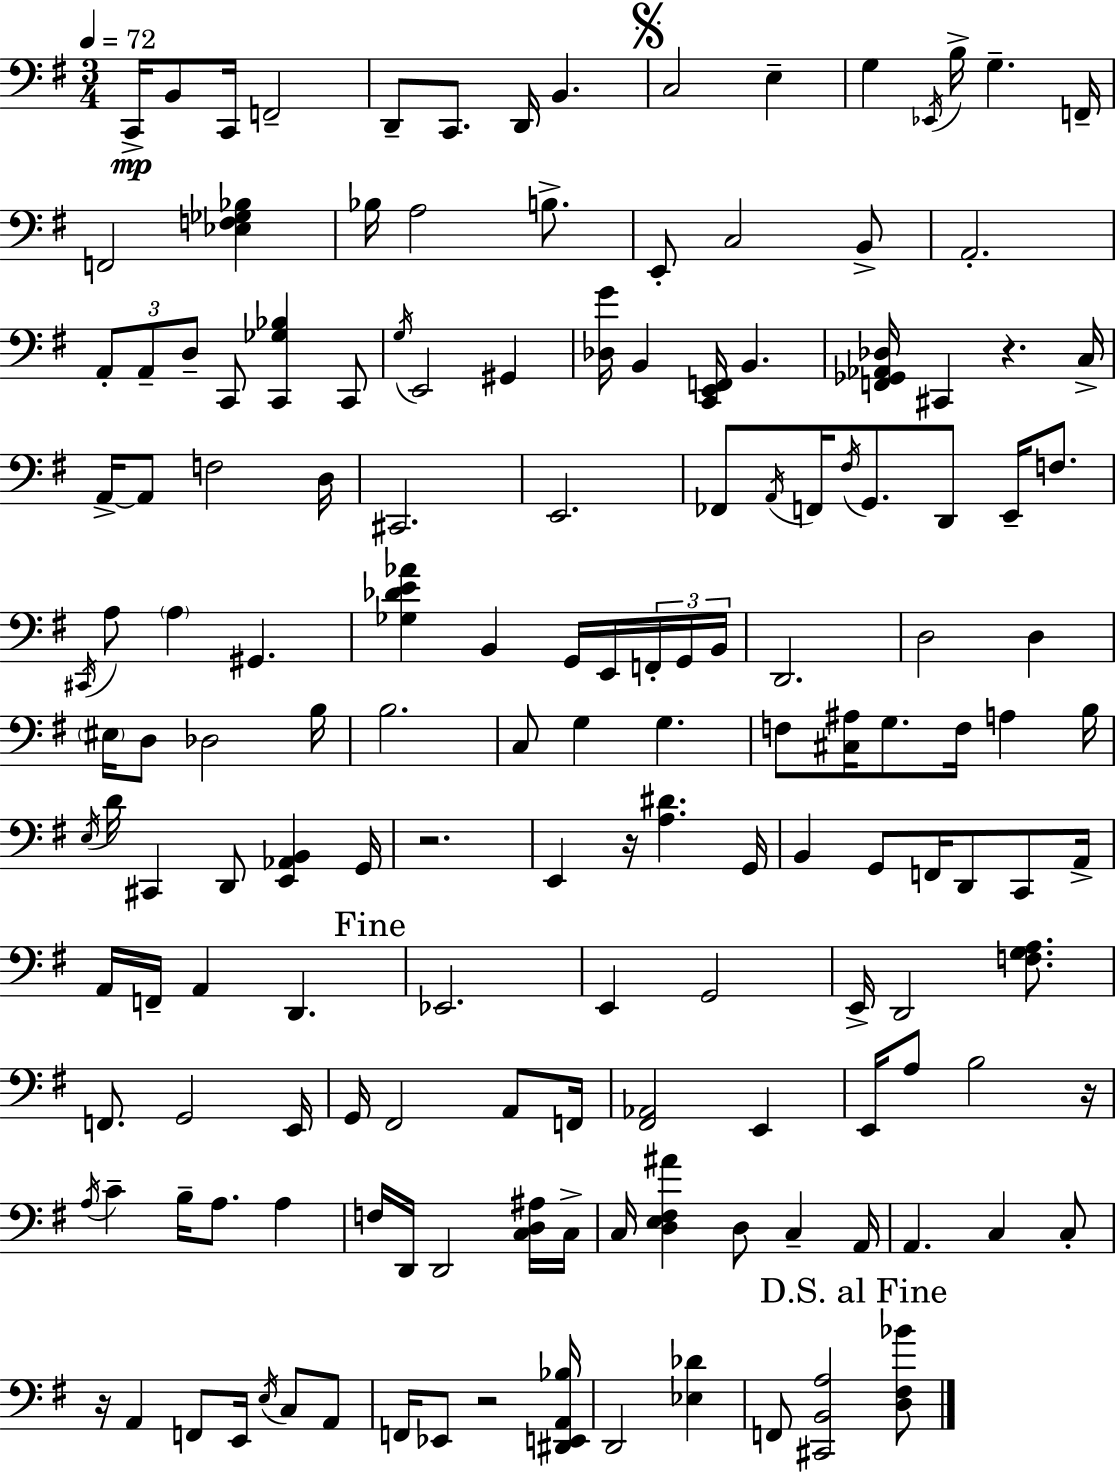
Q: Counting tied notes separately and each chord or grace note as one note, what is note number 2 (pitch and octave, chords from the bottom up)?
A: B2